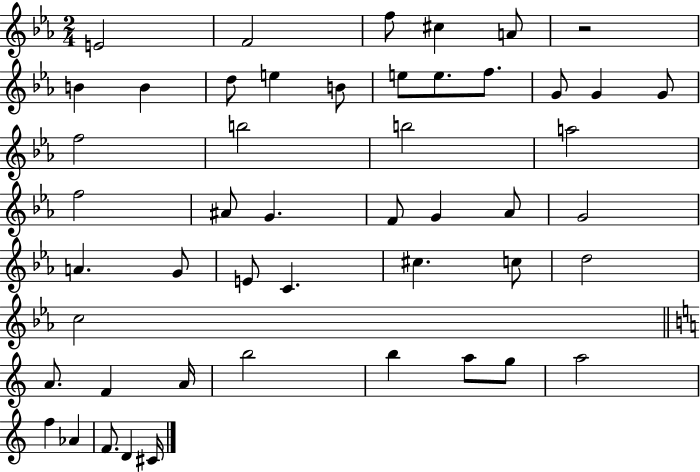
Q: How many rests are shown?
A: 1